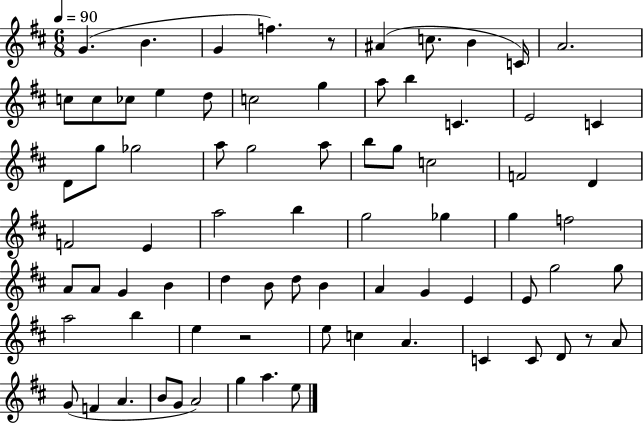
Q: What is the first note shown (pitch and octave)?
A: G4